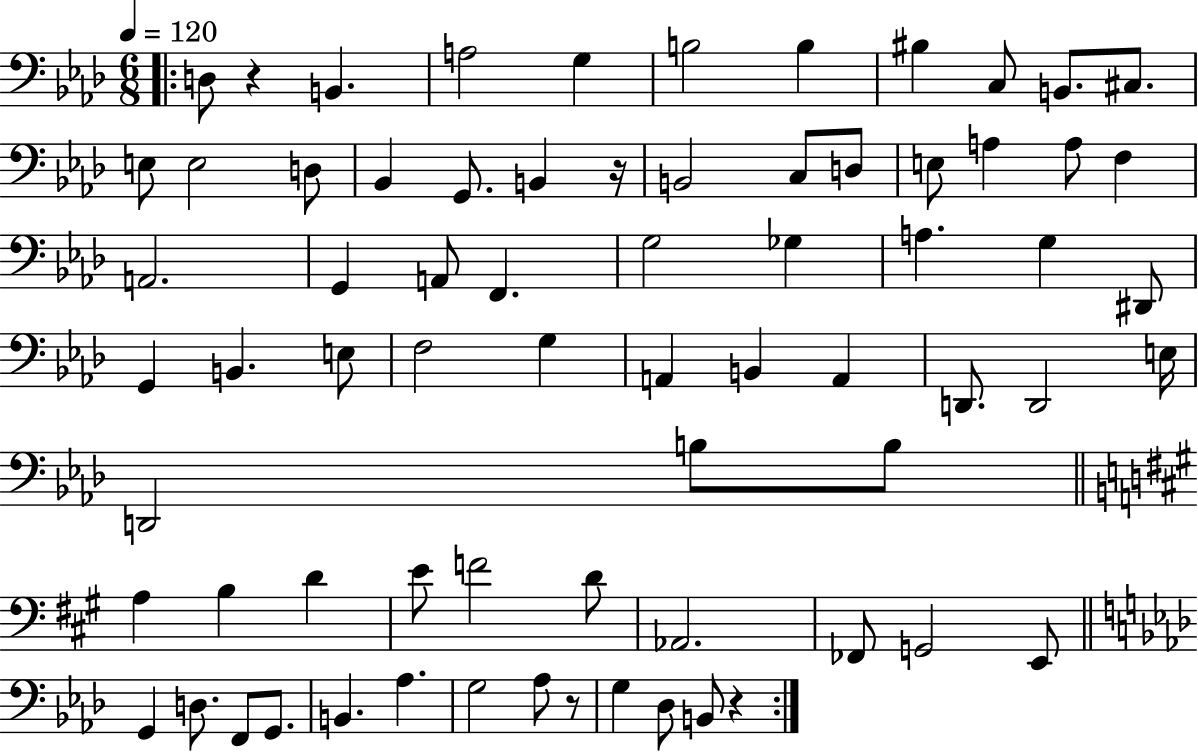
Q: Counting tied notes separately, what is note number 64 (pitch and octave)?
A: Ab3